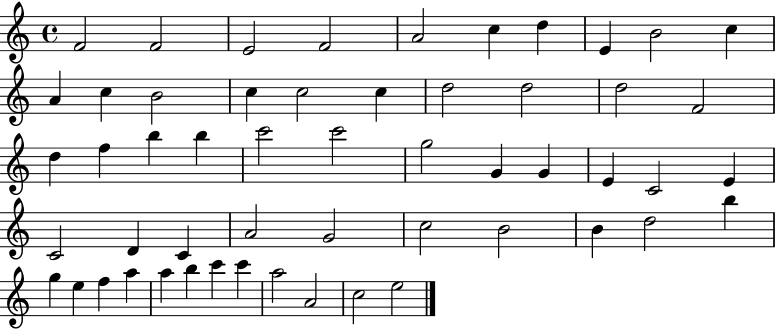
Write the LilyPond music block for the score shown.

{
  \clef treble
  \time 4/4
  \defaultTimeSignature
  \key c \major
  f'2 f'2 | e'2 f'2 | a'2 c''4 d''4 | e'4 b'2 c''4 | \break a'4 c''4 b'2 | c''4 c''2 c''4 | d''2 d''2 | d''2 f'2 | \break d''4 f''4 b''4 b''4 | c'''2 c'''2 | g''2 g'4 g'4 | e'4 c'2 e'4 | \break c'2 d'4 c'4 | a'2 g'2 | c''2 b'2 | b'4 d''2 b''4 | \break g''4 e''4 f''4 a''4 | a''4 b''4 c'''4 c'''4 | a''2 a'2 | c''2 e''2 | \break \bar "|."
}